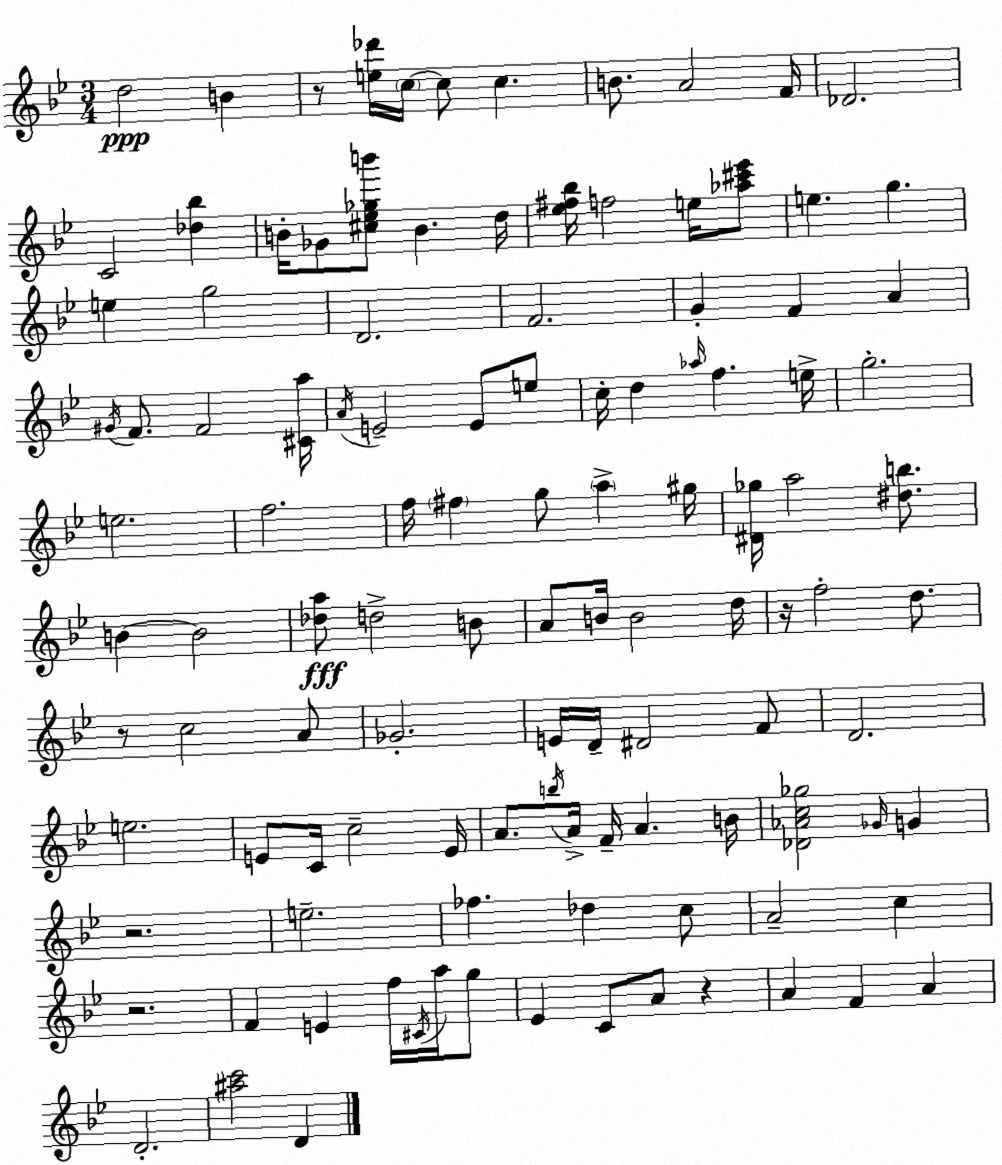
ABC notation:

X:1
T:
M:3/4
L:1/8
K:Gm
!ppp!d4 =B2 | z [=e_d']/2 c/2- c c3 | =B3/2 A4 F/2 | _D6 |
C4 [_db]2 | .=B/2 _G [^ce_g=b'] =B3 d/2 | [e^fb]/2 =f4 =e/2 [_a^c'_e'] | =e3 g3 |
=e2 g4 | D6 | F6 | .G2 F2 A2 |
{/^G/2} F3/2 F4 [^Ca]/2 | {/A/2} !tenuto!=E4 =E =e | .c/2 d2 {_a/2} f3 !accent!=e/2 | .g6 |
=e6 | f6 | f/2 ^f2 g !accent!a2 ^g/2 | [^D_g]/2 a4 [^d=b]3/2 |
=B2- =B4 | !fff![_da] !accent!=d4 =B | A =B/2 =B4 d/2 | z/2 .f4 d3/2 |
z c4 A | ._G6 | =E/2 !tenuto!D/2 ^D4 F | D6 |
=e6 | =E C/2 !tenuto!c4 =E/2 | A3/2 {/=b/2} !accent!A/2 !tenuto!F/2 A3 =B/2 | [_D_Ac_g]4 {_G/2} =G2 |
z6 | !tenuto!=e6 | _f3 _d2 c | !tenuto!A4 c2 |
z6 | F2 =E2 f/2 {/^C/2} a/2 g | E2 C A z2 | A2 F2 A2 |
.D6 | [^ac']4 D2 |]